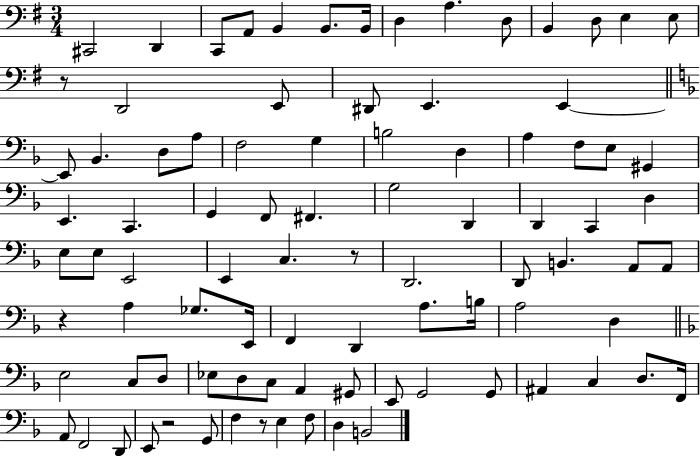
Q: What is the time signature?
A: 3/4